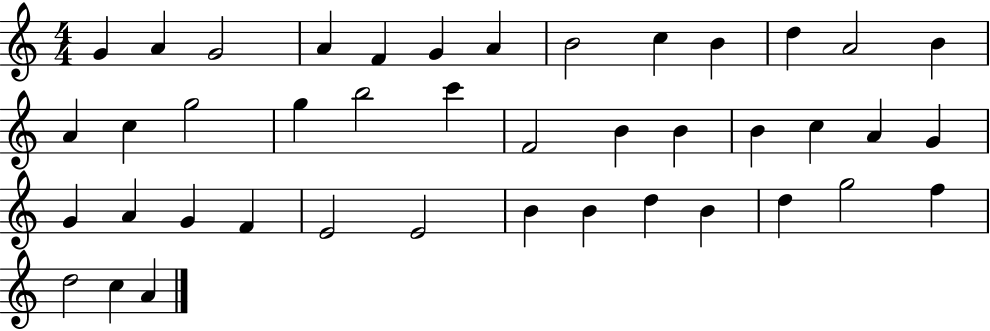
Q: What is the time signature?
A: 4/4